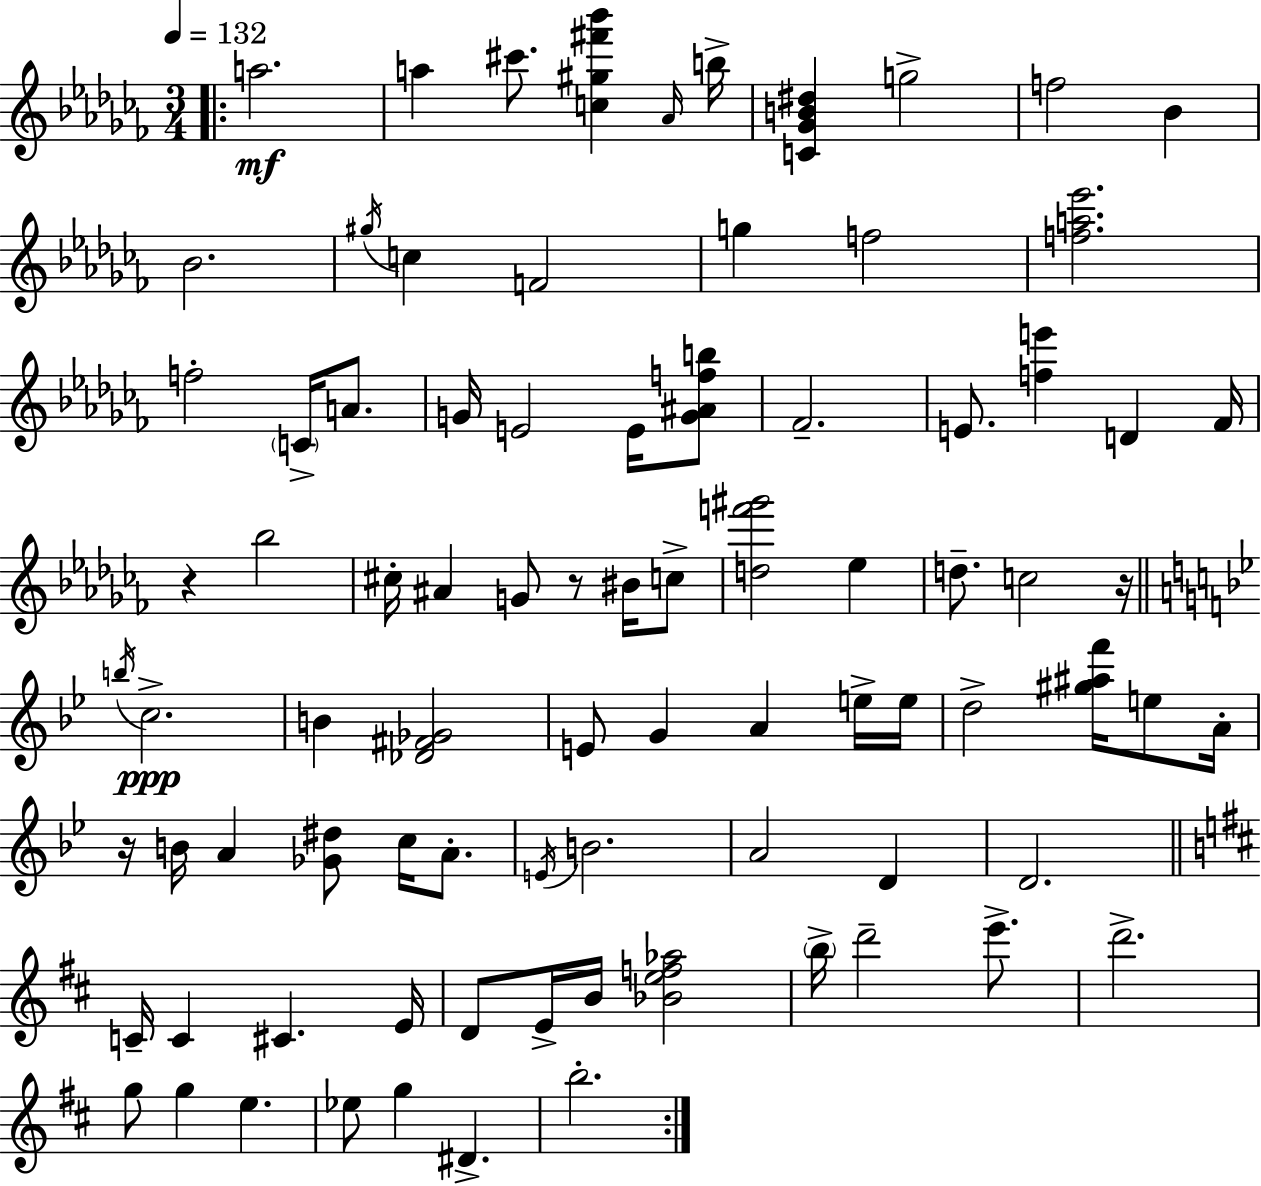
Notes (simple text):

A5/h. A5/q C#6/e. [C5,G#5,F#6,Bb6]/q {Ab4/s} B5/s [C4,Gb4,B4,D#5]/q G5/h F5/h Bb4/q Bb4/h. {G#5/s} C5/q F4/h G5/q F5/h [F5,A5,Eb6]/h. F5/h C4/s A4/e. G4/s E4/h E4/s [G4,A#4,F5,B5]/e Fb4/h. E4/e. [F5,E6]/q D4/q Fb4/s R/q Bb5/h C#5/s A#4/q G4/e R/e B#4/s C5/e [D5,F6,G#6]/h Eb5/q D5/e. C5/h R/s {B5/s} C5/h. B4/q [Db4,F#4,Gb4]/h E4/e G4/q A4/q E5/s E5/s D5/h [G#5,A#5,F6]/s E5/e A4/s R/s B4/s A4/q [Gb4,D#5]/e C5/s A4/e. {E4/s} B4/h. A4/h D4/q D4/h. C4/s C4/q C#4/q. E4/s D4/e E4/s B4/s [Bb4,E5,F5,Ab5]/h B5/s D6/h E6/e. D6/h. G5/e G5/q E5/q. Eb5/e G5/q D#4/q. B5/h.